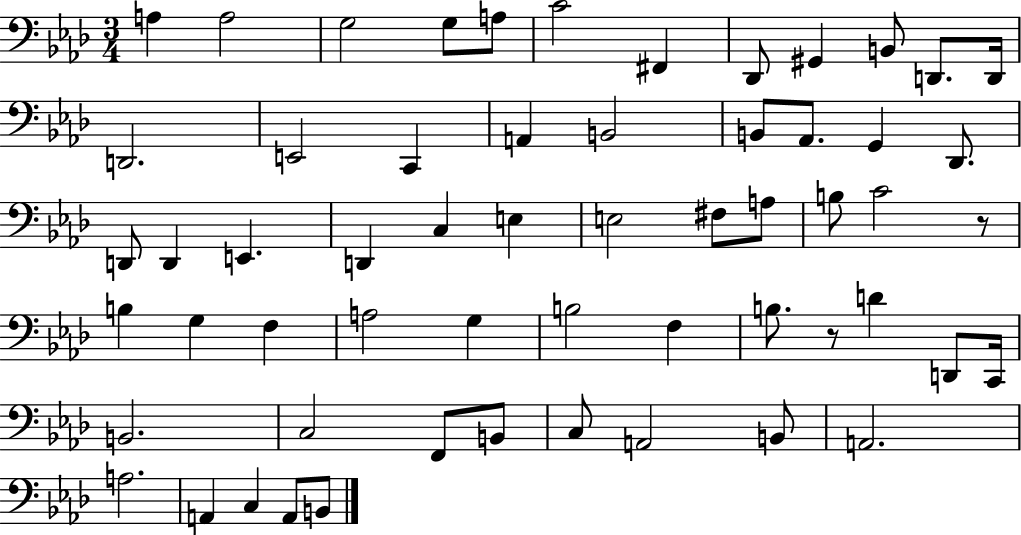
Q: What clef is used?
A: bass